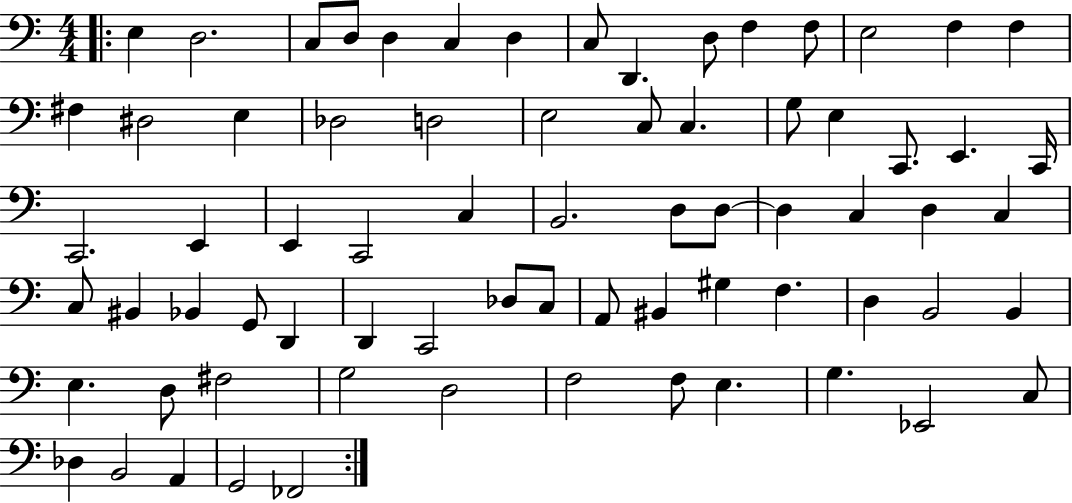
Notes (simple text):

E3/q D3/h. C3/e D3/e D3/q C3/q D3/q C3/e D2/q. D3/e F3/q F3/e E3/h F3/q F3/q F#3/q D#3/h E3/q Db3/h D3/h E3/h C3/e C3/q. G3/e E3/q C2/e. E2/q. C2/s C2/h. E2/q E2/q C2/h C3/q B2/h. D3/e D3/e D3/q C3/q D3/q C3/q C3/e B#2/q Bb2/q G2/e D2/q D2/q C2/h Db3/e C3/e A2/e B#2/q G#3/q F3/q. D3/q B2/h B2/q E3/q. D3/e F#3/h G3/h D3/h F3/h F3/e E3/q. G3/q. Eb2/h C3/e Db3/q B2/h A2/q G2/h Fb2/h